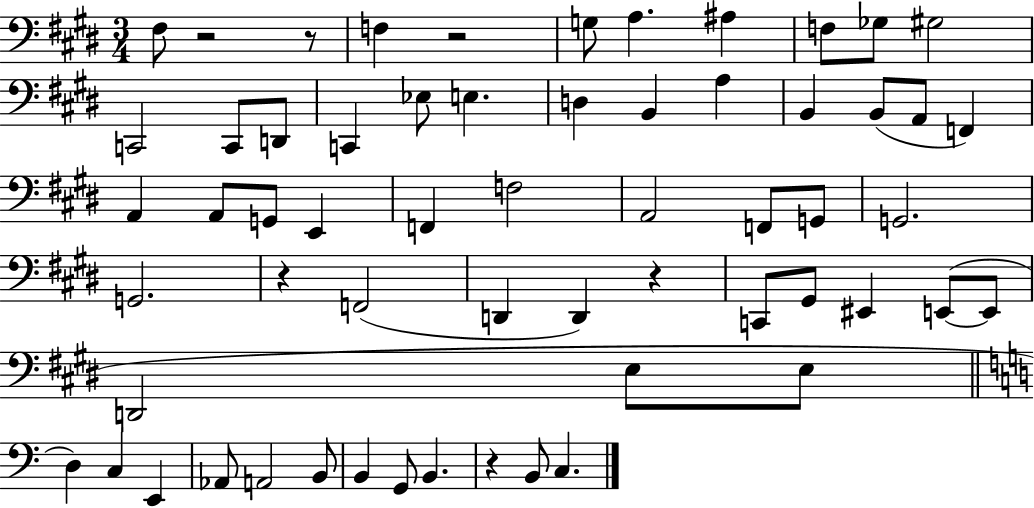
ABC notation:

X:1
T:
M:3/4
L:1/8
K:E clef=bass
F, z4 z | =F,2 z4 | =G, A,3 ^A,2 | =F, _G, ^G,4 |
=C,,4 =C,, =D,, | =C,,2 _E, =E,3 | =D,2 B,,2 A,2 | B,,2 (B,, A,, =F,,2) |
A,,2 A,, =G,, E,,2 | =F,,2 =F,4 | A,,4 =F,, =G,, | =G,,6 |
=G,,6 | z2 (=F,,4 | =D,,2 =D,,2) z2 | =C,, G,, ^E,,2 (=E,,- =E,, |
=D,,4 E, E, ||
K:C clef=bass
D,2) C,2 E,,2 | _A,, =A,,4 B,, | B,,2 G,, B,,3 | z2 B,, C,3 |]